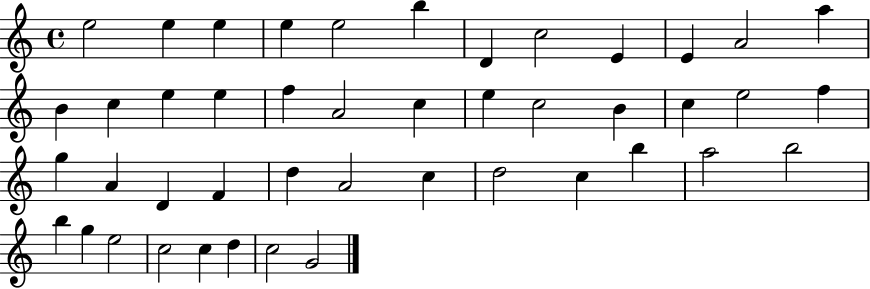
E5/h E5/q E5/q E5/q E5/h B5/q D4/q C5/h E4/q E4/q A4/h A5/q B4/q C5/q E5/q E5/q F5/q A4/h C5/q E5/q C5/h B4/q C5/q E5/h F5/q G5/q A4/q D4/q F4/q D5/q A4/h C5/q D5/h C5/q B5/q A5/h B5/h B5/q G5/q E5/h C5/h C5/q D5/q C5/h G4/h